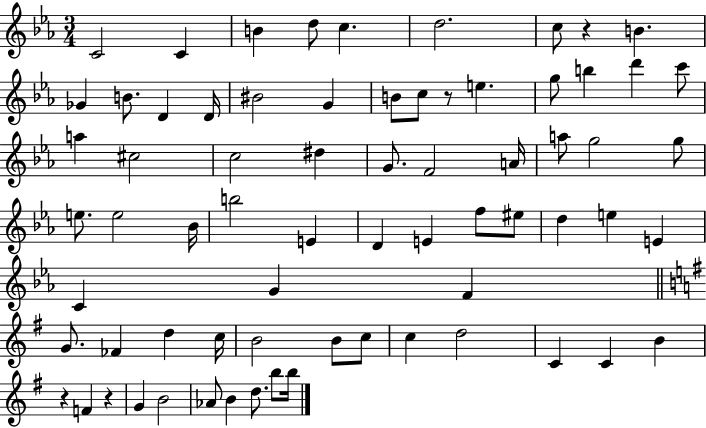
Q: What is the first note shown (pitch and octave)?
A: C4